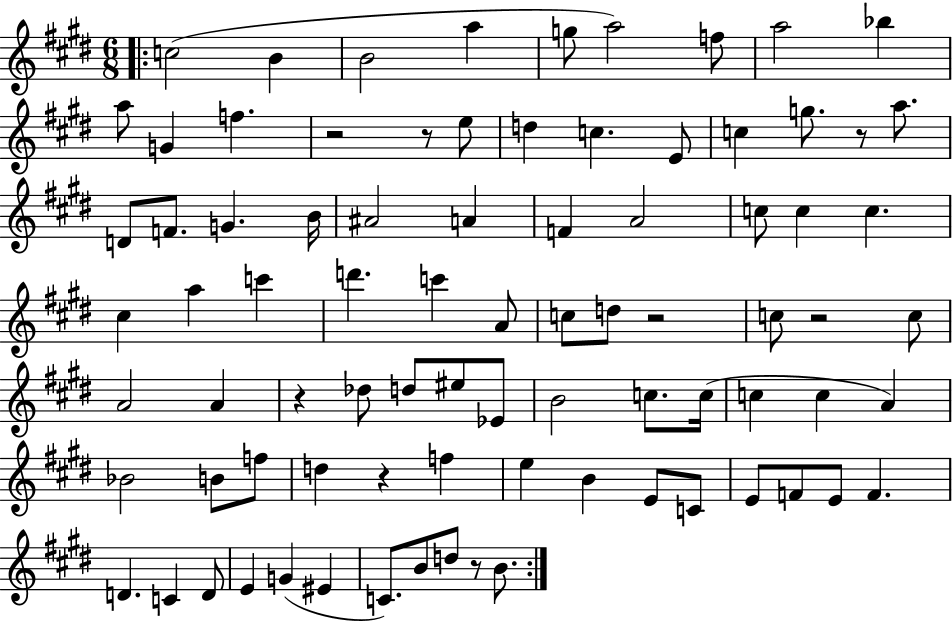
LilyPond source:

{
  \clef treble
  \numericTimeSignature
  \time 6/8
  \key e \major
  \repeat volta 2 { \bar ".|:" c''2( b'4 | b'2 a''4 | g''8 a''2) f''8 | a''2 bes''4 | \break a''8 g'4 f''4. | r2 r8 e''8 | d''4 c''4. e'8 | c''4 g''8. r8 a''8. | \break d'8 f'8. g'4. b'16 | ais'2 a'4 | f'4 a'2 | c''8 c''4 c''4. | \break cis''4 a''4 c'''4 | d'''4. c'''4 a'8 | c''8 d''8 r2 | c''8 r2 c''8 | \break a'2 a'4 | r4 des''8 d''8 eis''8 ees'8 | b'2 c''8. c''16( | c''4 c''4 a'4) | \break bes'2 b'8 f''8 | d''4 r4 f''4 | e''4 b'4 e'8 c'8 | e'8 f'8 e'8 f'4. | \break d'4. c'4 d'8 | e'4 g'4( eis'4 | c'8.) b'8 d''8 r8 b'8. | }
}